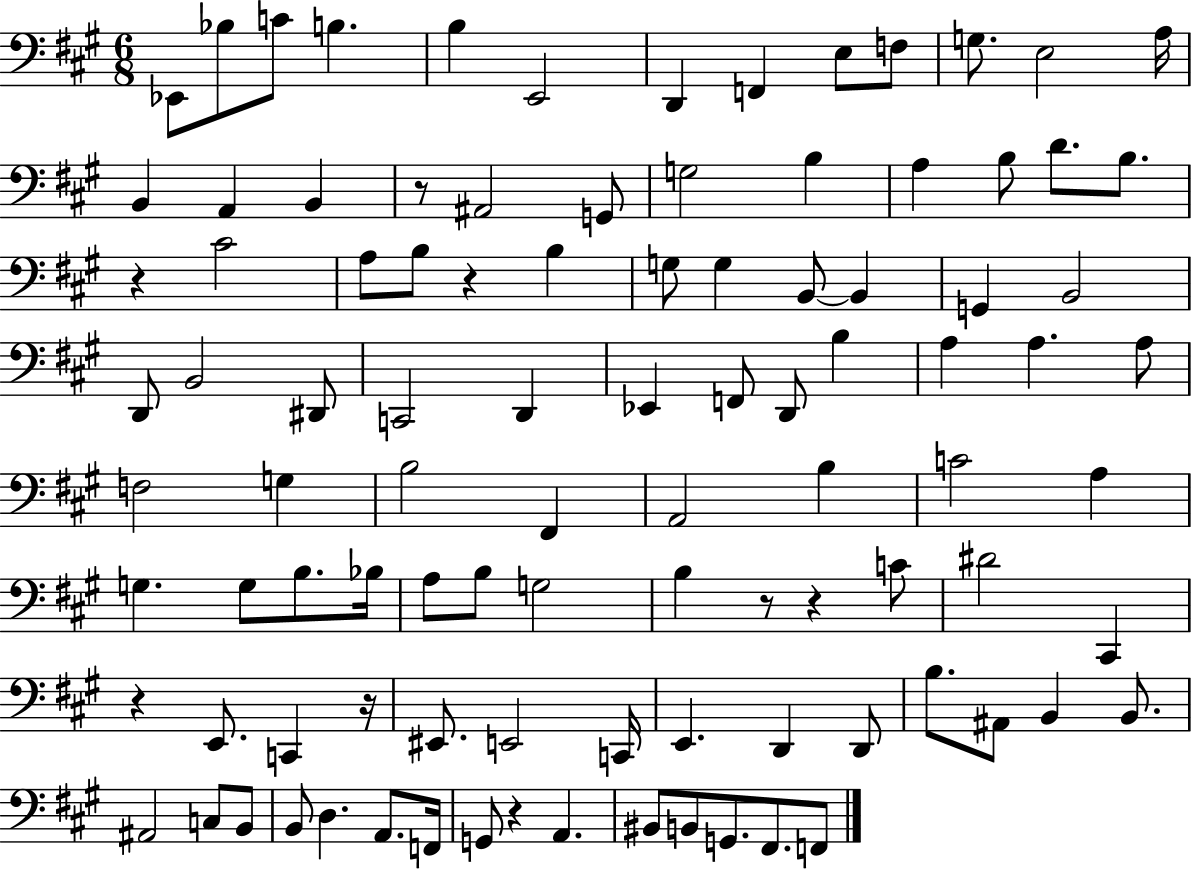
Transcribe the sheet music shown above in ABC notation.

X:1
T:
M:6/8
L:1/8
K:A clef=bass
_E,, _B, =C =B,3 | B,2 E,,4 | D,,2 =F,,2 E, =F, | =G,3/2 E,4 A,/2 |
B,,2 A,,2 B,,2 | z ^A,,4 =G,, | =G,4 B,2 | A,2 B, D3/2 B,3/2 |
z2 C4 | A, B, z2 B,2 | =G, =G,2 B,,- B,,2 | =G,,2 B,,4 |
D,, B,,4 ^D,, | =C,,4 D,,2 | _E,,2 =F,, D,, B,2 | A,2 A,3 A, |
=F,4 =G,2 | B,4 F,,2 | A,,4 B,2 | =C4 A,2 |
=G,3 =G, B,3/2 _B,/2 | A, B, =G,4 | B,2 z z2 =C | ^D4 C,,2 |
z2 E,,3/2 =C,,2 z/2 | ^E,,3/2 =E,,4 =C,,/2 | E,,3 D,,2 D,, | B,3/2 ^A,, B,,2 B,,3/2 |
^A,,4 =C, B,, | B,, D,3 A,,3/2 =F,,/2 | =G,, z2 A,,3 | ^B,, =B,, =G,,3/2 F,,3/2 =F,, |]